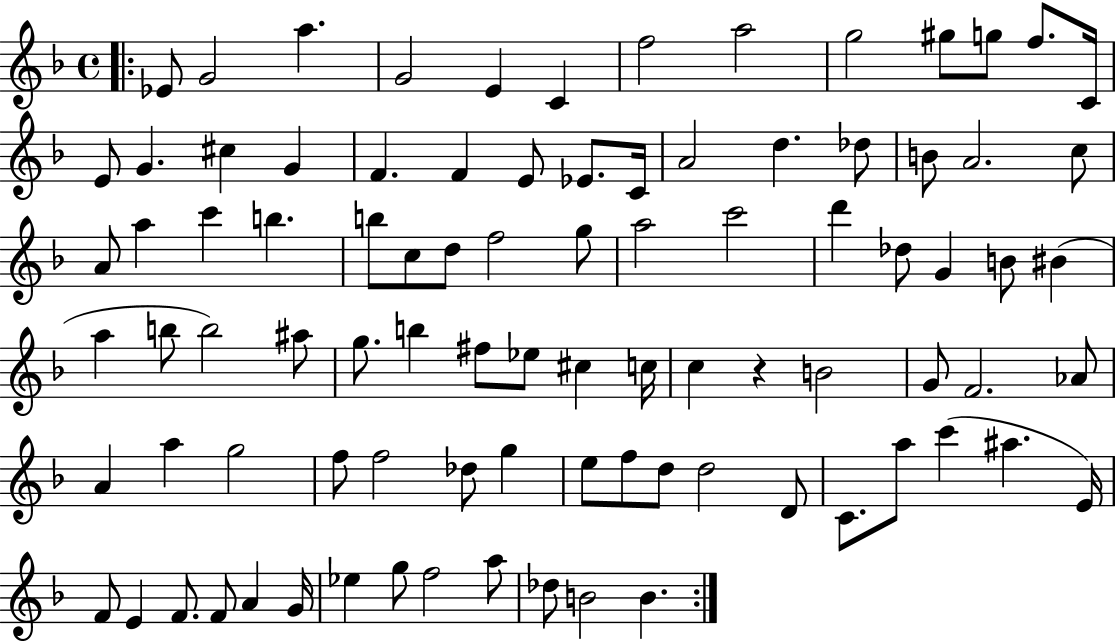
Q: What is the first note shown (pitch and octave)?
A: Eb4